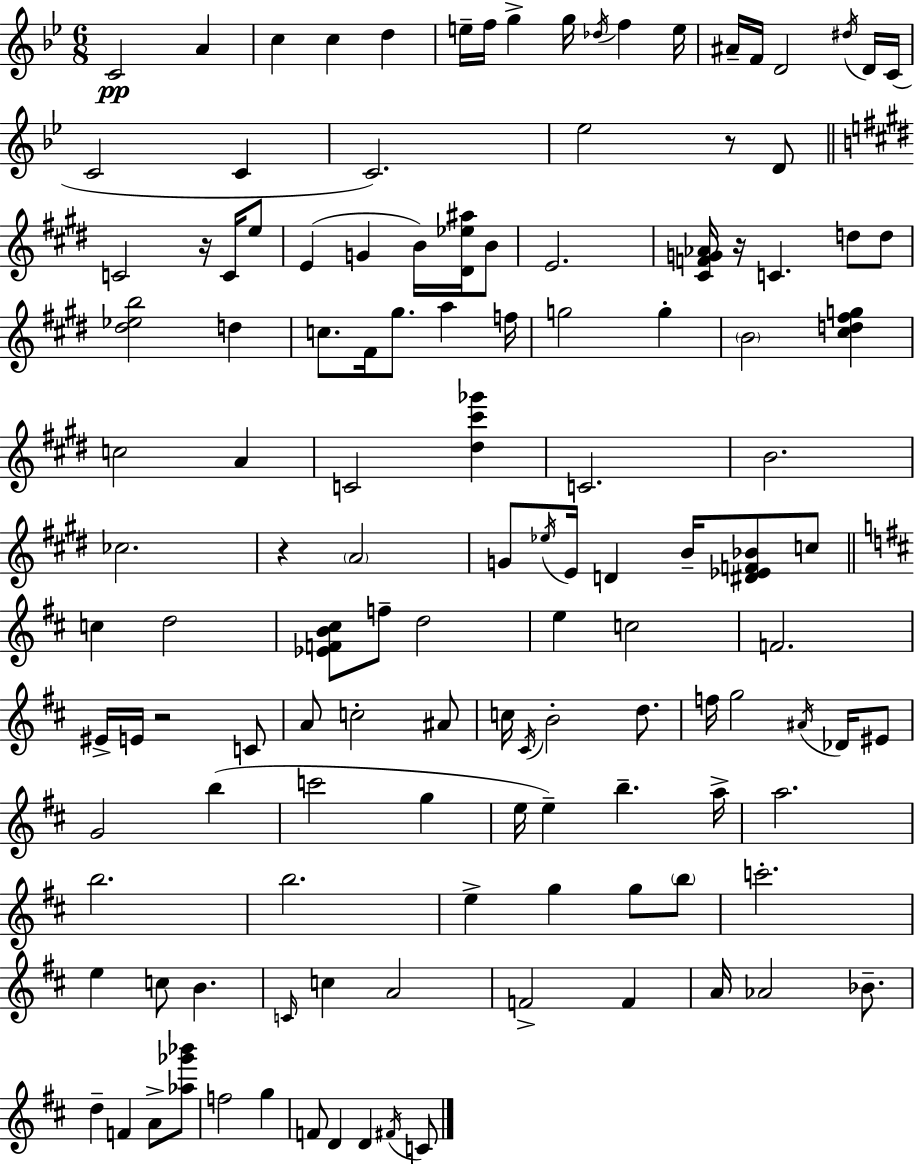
X:1
T:
M:6/8
L:1/8
K:Bb
!pp!C4 A2 | c2 c2 d2 | !tenuto!=e/2 f/2 !accent!g2 g/2 {/_d/2} f2 =e/2 | !tenuto!^A/2 F/2 D4 {/^d/2} =D/2 (C/2 |
C4 C2 | C6) | e4 z D ||
K:E
=C4 z/2 =C/2 e | (E2 =G2 B/2) [D_e^a]/2 B | E6 | [C=F=G_A]/2 z/2 =C3 =d =d |
[d_eb]4 =d2 | =c3/2 F/2 g3/2 a2 =f/2 | =g4 .=g2 | B4 [c=df=g]2 |
=c4 A2 | =C4 [d^c'_g']2 | =C6 | B6 |
_c6 | z2 A4 | =G {/_e/2} =E/2 =D2 !tenuto!B/2 [^D_E=F_B] =c ||
K:D
=c2 d4 | [_E=FBc] !tenuto!=f d4 | e2 =c4 | =F6 |
!accent!^E/2 =E/2 z4 =C | A .=c4 ^A | =c/2 {/^C/2} .B4 d3/2 | =f/2 g4 {/^A/2} _D/2 ^E |
G4 (b2 | =c'4 g2 | e/2 !tenuto!e2) !tenuto!b3 !accent!a/2 | a6 |
b6 | b6 | !accent!e2 g2 g b | .=c'6 |
e2 =c B3 | {=C/2} =c2 A4 | !accent!=F4 =F2 | A/2 _A4 !tenuto!_B3/2 |
!tenuto!d2 =F2 !accent!A [_a_g'_b'] | =f4 g2 | =F D2 D2 {/^F/2} =C |]